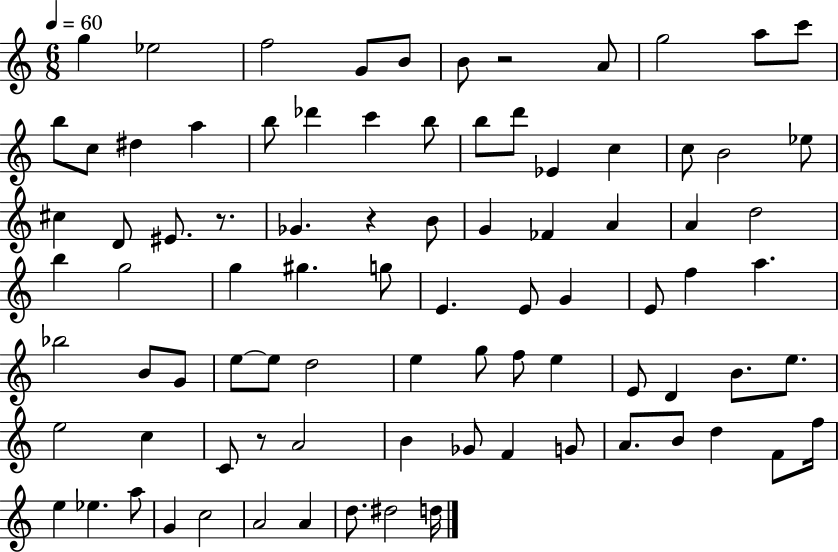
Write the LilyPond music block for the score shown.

{
  \clef treble
  \numericTimeSignature
  \time 6/8
  \key c \major
  \tempo 4 = 60
  g''4 ees''2 | f''2 g'8 b'8 | b'8 r2 a'8 | g''2 a''8 c'''8 | \break b''8 c''8 dis''4 a''4 | b''8 des'''4 c'''4 b''8 | b''8 d'''8 ees'4 c''4 | c''8 b'2 ees''8 | \break cis''4 d'8 eis'8. r8. | ges'4. r4 b'8 | g'4 fes'4 a'4 | a'4 d''2 | \break b''4 g''2 | g''4 gis''4. g''8 | e'4. e'8 g'4 | e'8 f''4 a''4. | \break bes''2 b'8 g'8 | e''8~ e''8 d''2 | e''4 g''8 f''8 e''4 | e'8 d'4 b'8. e''8. | \break e''2 c''4 | c'8 r8 a'2 | b'4 ges'8 f'4 g'8 | a'8. b'8 d''4 f'8 f''16 | \break e''4 ees''4. a''8 | g'4 c''2 | a'2 a'4 | d''8. dis''2 d''16 | \break \bar "|."
}